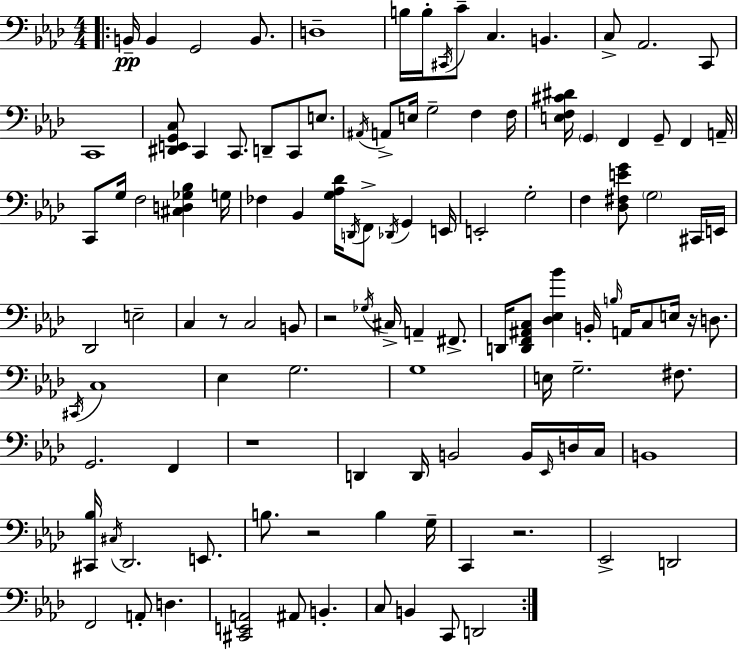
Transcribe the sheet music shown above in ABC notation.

X:1
T:
M:4/4
L:1/8
K:Fm clef=bass
|: !pp!!tenuto!=B,,/2 =B,,2 G,,4 =B,,3/2 | !tenuto!=D,8 | =B,/2 .=B,/2 {/^C,,/2} !tenuto!=C =C,3 =B,,3 | !accent!C, A,,6 C,, |
C,,8 | [^D,,=E,,G,,C,] C,,2 C,,3/2 !tenuto!=D,, C,, =E,3/2 | {/^A,,/2} !accent!=A,, =E,/2 !tenuto!G,4 F,2 F,/2 | [=E,F,^C^D]/2 G,,2 F,,2 !tenuto!G,, F,,2 !tenuto!=A,,/2 |
C,, G,/2 F,4 [^C,=D,_G,B,]2 =G,/2 | _F,2 B,,2 [G,A,D]/2 {/=D,,/2} !accent!=F,, {/_D,,/2} G,,2 =E,,/2 | .=E,,4 .G,4 | F,2 [D,^F,=EG] G,4 ^C,,/2 =E,,/2 |
D,,4 !tenuto!=E,4 | C,2 z C,4 =B,, | z4 {/_G,/2} !accent!^C,/2 !tenuto!=A,,2 !accent!^F,,3/2 | =D,,/2 [=D,,F,,^A,,C,] [_D,E,B]2 .=B,,/2 {=B,/2} =A,,/2 C, =E,/2 z/2 =D,3/2 |
{/^C,,/2} =C,8 | E,2 G,6 | G,8 | =E,/2 !tenuto!G,6 ^F,3/2 |
G,,6 F,,2 | z8 | =D,,2 =D,,/2 =B,,4 =B,,/2 {E,,/2} =D,/2 C,/2 | =B,,8 |
[^C,,B,]/2 {/^C,/2} D,,6 =E,,3/2 | =B,3/2 z4 =B,2 !tenuto!G,/2 | C,,2 z6 | !accent!E,,4 =D,,4 |
F,,4 .=A,, =D,3 | [^C,,=E,,=A,,]4 ^A,, .=B,,3 | C, =B,,2 C,, =D,,4 :|